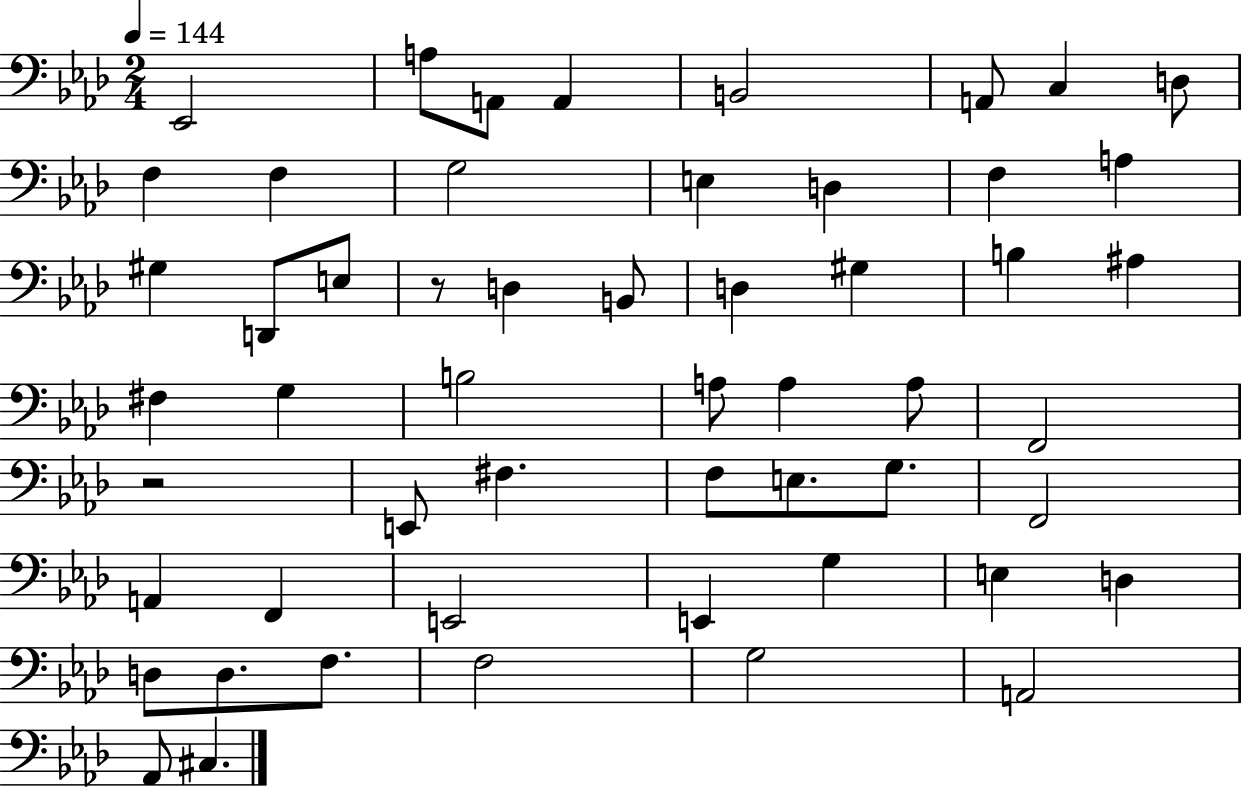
X:1
T:
M:2/4
L:1/8
Q:1/4=144
K:Ab clef=bass
E,,4 | =A, =A,, =A,,2 | =B,,4 | =A,, C,2 =D, |
F,2 F,2 | G,4 | =E,2 =D,2 | F,2 =A,2 |
^G,2 =D,, =E, | z =D,2 =B,, | =D,2 ^G,2 | =B,2 ^A,2 |
^F,2 G,2 | =B,4 | =A, =A,2 =A, | F,,4 |
z4 | =E,, ^F,3 | F, =E,3/2 G,3/2 | F,,4 |
=A,,2 F,,2 | =E,,4 | =E,,2 G,2 | =E,2 =D,2 |
=D, =D,3/2 F,3/2 | F,4 | G,4 | =A,,4 |
A,, ^C,3 |]